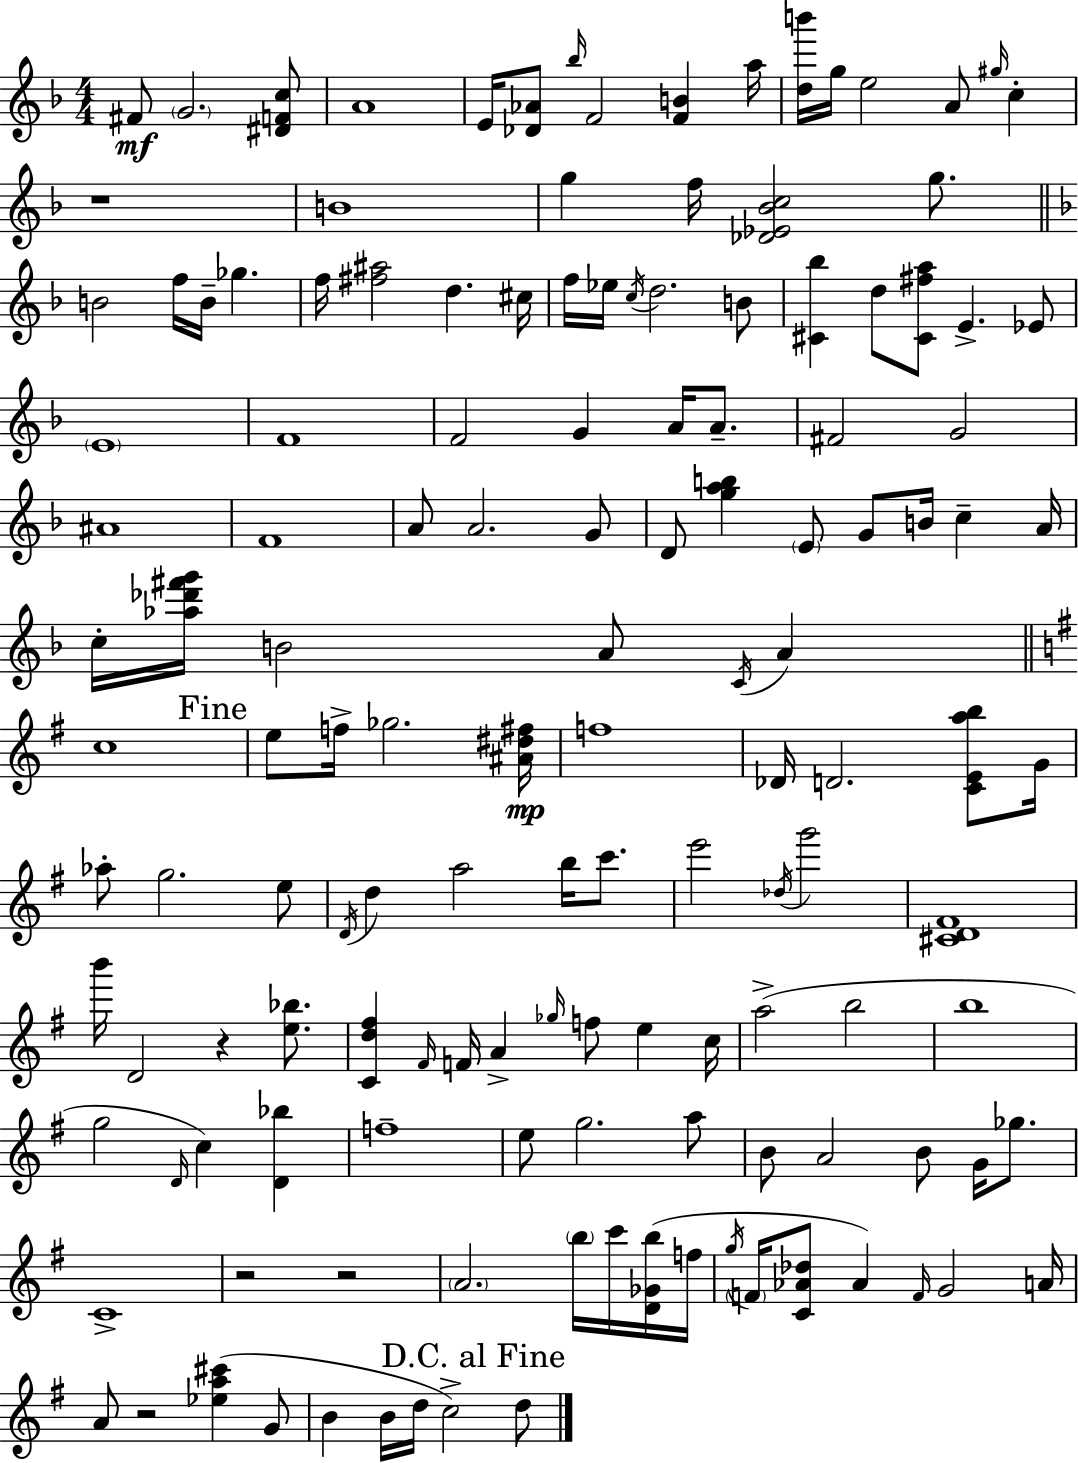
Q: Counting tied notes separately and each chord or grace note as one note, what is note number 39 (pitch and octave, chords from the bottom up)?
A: Eb4